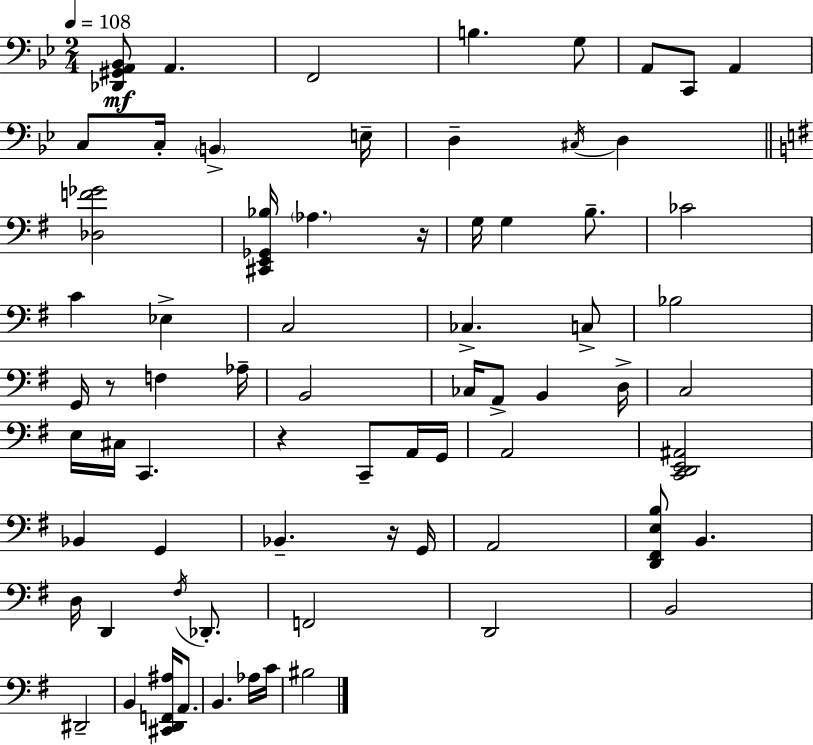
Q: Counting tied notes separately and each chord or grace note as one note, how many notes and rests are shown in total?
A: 71